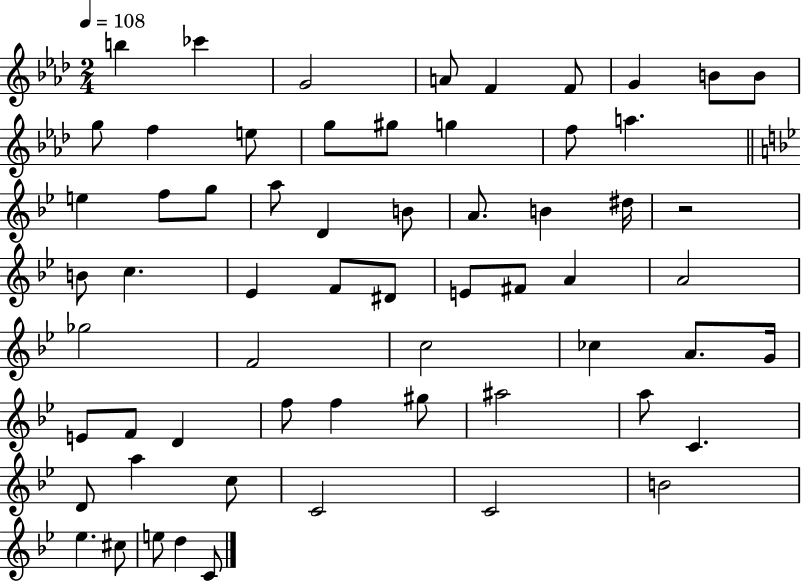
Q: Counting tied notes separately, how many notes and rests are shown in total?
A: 62